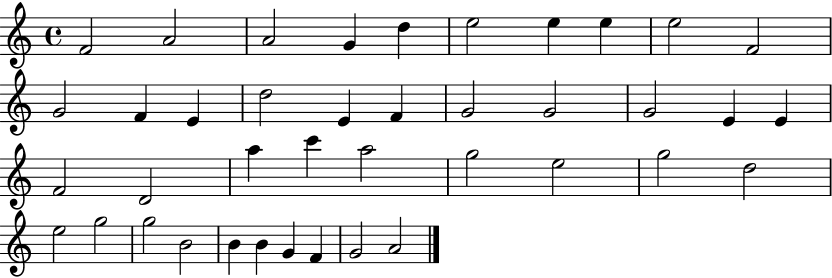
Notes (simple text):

F4/h A4/h A4/h G4/q D5/q E5/h E5/q E5/q E5/h F4/h G4/h F4/q E4/q D5/h E4/q F4/q G4/h G4/h G4/h E4/q E4/q F4/h D4/h A5/q C6/q A5/h G5/h E5/h G5/h D5/h E5/h G5/h G5/h B4/h B4/q B4/q G4/q F4/q G4/h A4/h